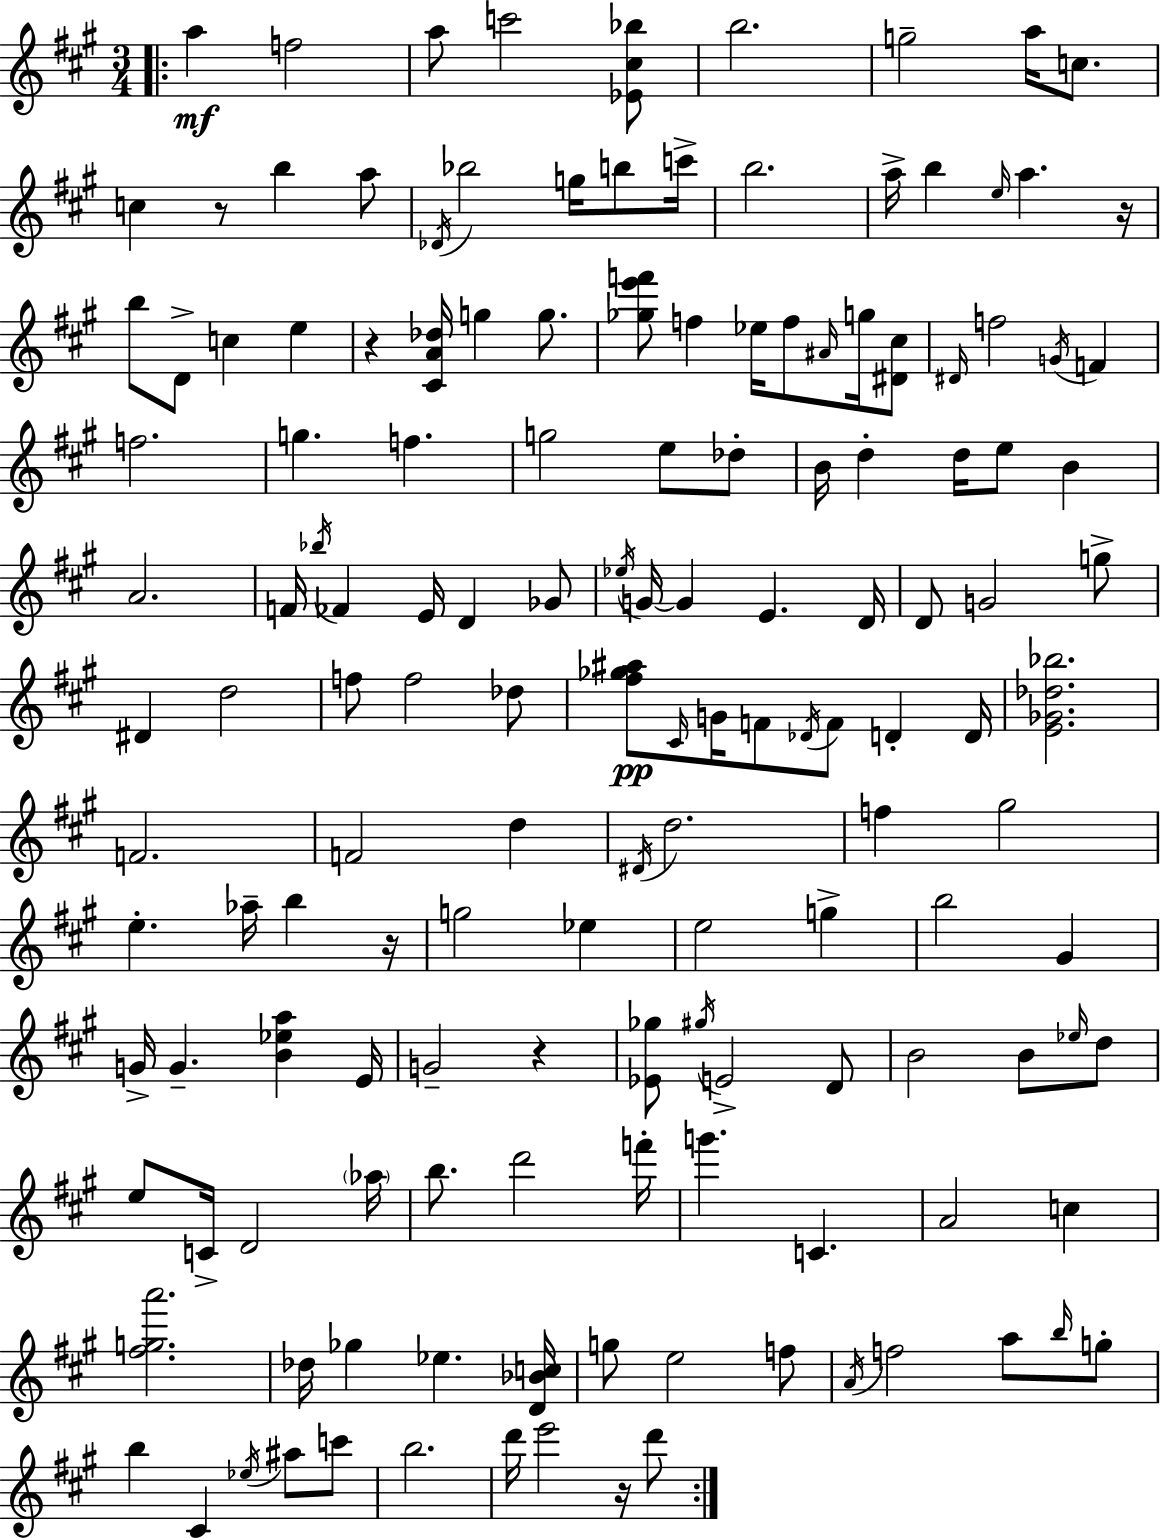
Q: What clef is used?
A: treble